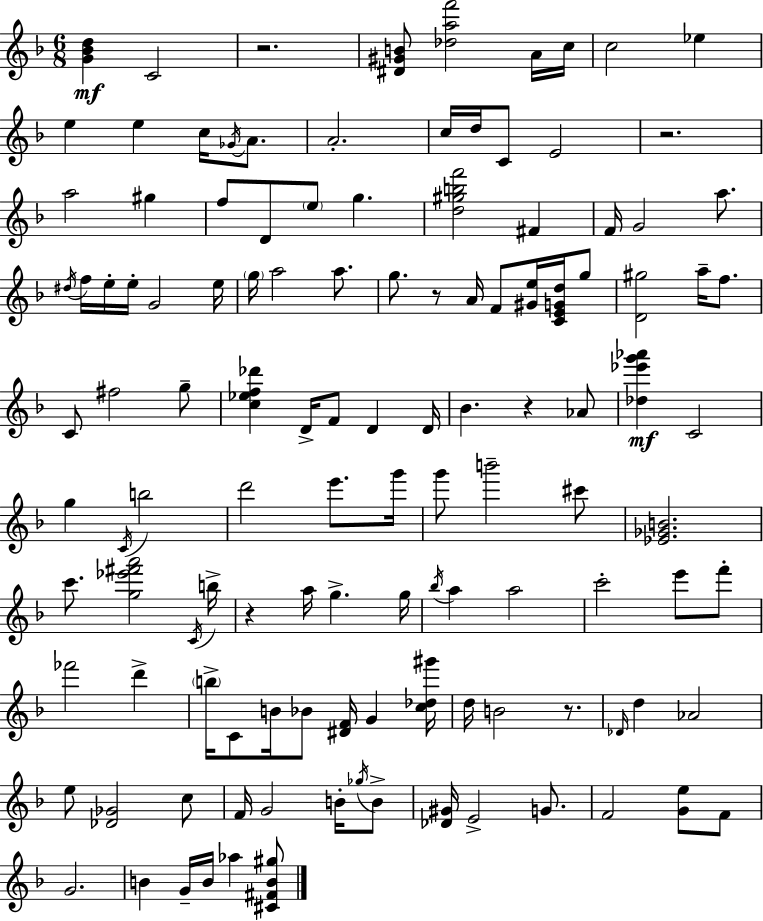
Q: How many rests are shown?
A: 6